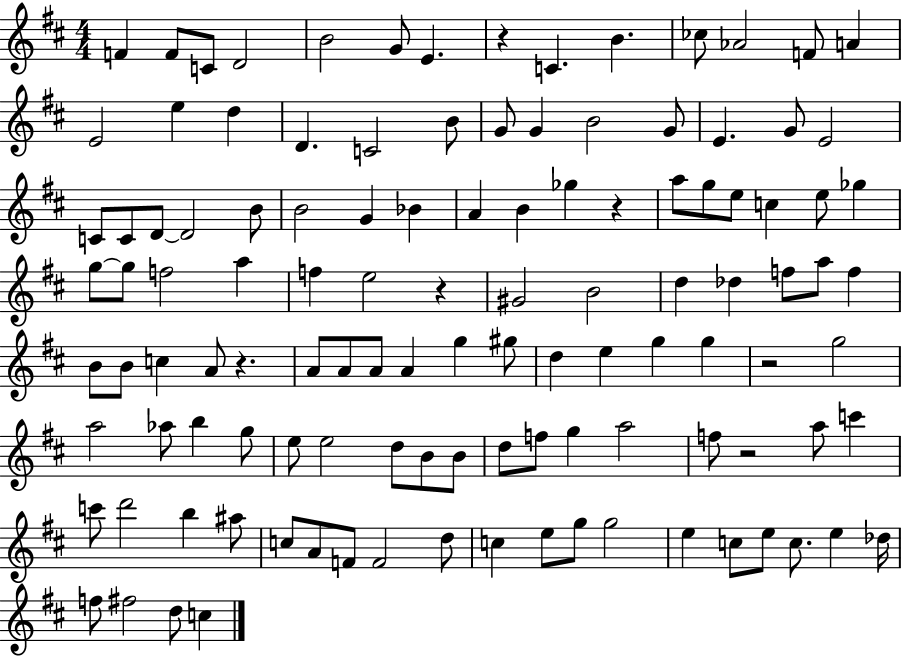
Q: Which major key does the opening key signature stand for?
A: D major